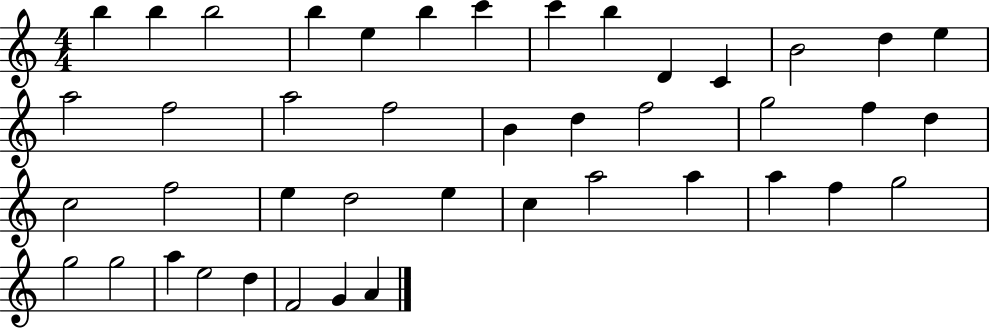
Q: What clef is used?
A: treble